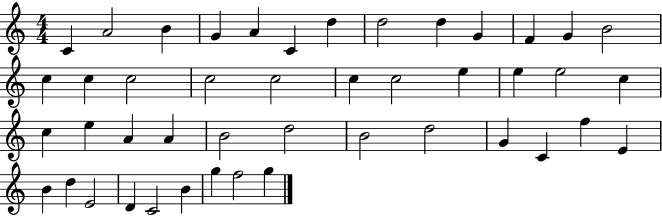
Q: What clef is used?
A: treble